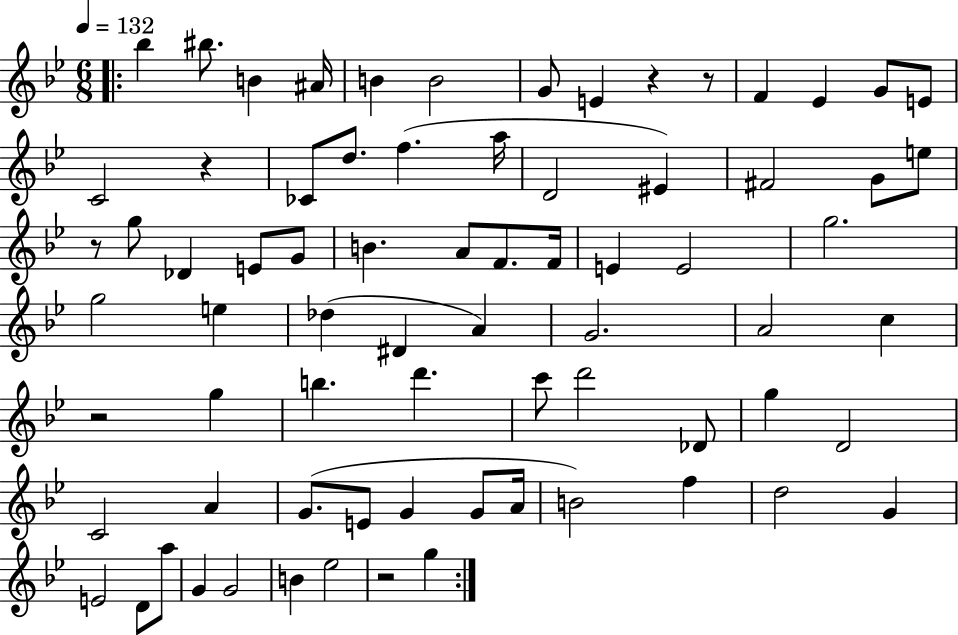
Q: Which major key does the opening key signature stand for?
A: Bb major